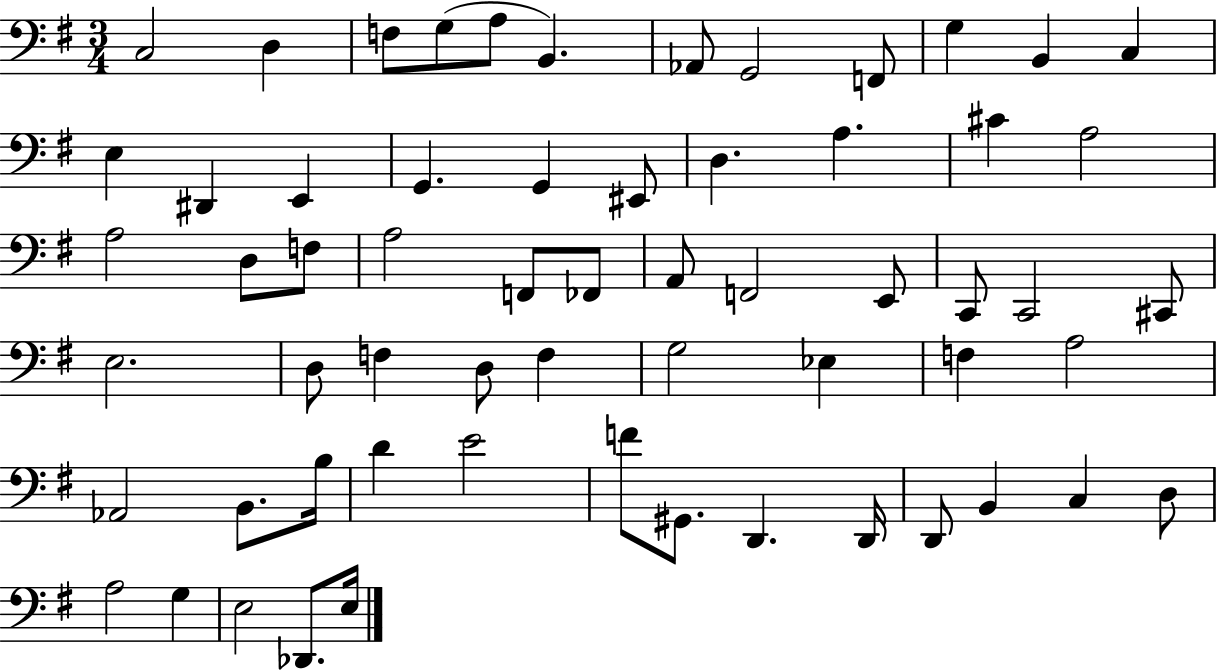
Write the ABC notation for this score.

X:1
T:
M:3/4
L:1/8
K:G clef=bass
C,4 D,2 | =F, (G, A, B,,3) | _A,, G,,4 =F,, | G,2 B,,2 C,2 |
E,2 ^D,,2 E,,2 | G,,3 G,,2 ^E,, | D,3 A,3 | ^C2 A,4 |
A,4 D, =F, | A,4 =F,, _F,, | A,, =F,,4 E,, | C,, C,,4 ^C,, |
E,6 | D, =F,2 D, =F,2 | G,4 _E,2 | =F,2 A,4 |
_A,,4 B,,3/2 B,/2 | D2 E4 | =F ^G,,3/2 D,,3 D,,/2 | D,, B,,2 C,2 D, |
A,4 G,2 | E,4 _D,,3/2 E,/2 |]